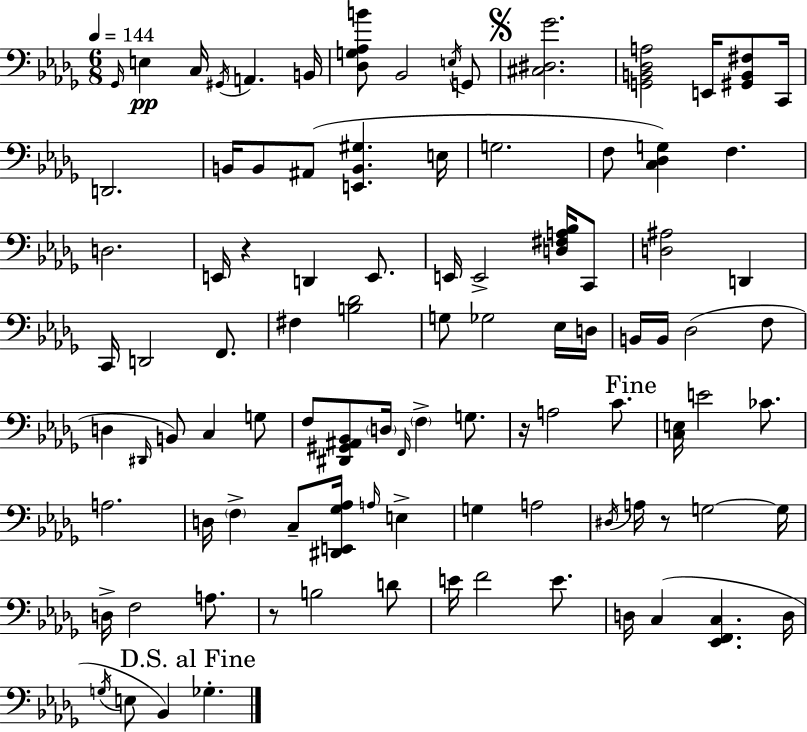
{
  \clef bass
  \numericTimeSignature
  \time 6/8
  \key bes \minor
  \tempo 4 = 144
  \grace { ges,16 }\pp e4 c16 \acciaccatura { gis,16 } a,4. b,16 | <des g aes b'>8 bes,2 \acciaccatura { e16 } g,8 | \mark \markup { \musicglyph "scripts.segno" } <cis dis ges'>2. | <g, b, des a>2 e,16 <gis, b, fis>8 c,16 | \break d,2. | b,16 b,8 ais,8( <e, b, gis>4. e16 | g2. | f8 <c des g>4) f4. | \break d2. | e,16 r4 d,4 e,8. | e,16 e,2-> <d fis a bes>16 c,8 | <d ais>2 d,4 | \break c,16 d,2 f,8. | fis4 <b des'>2 | g8 ges2 ees16 d16 | b,16 b,16 des2( f8 | \break d4 \grace { dis,16 }) b,8 c4 g8 | f8 <dis, gis, ais, bes,>8 \parenthesize d16 \grace { f,16 } \parenthesize f4-> g8. | r16 a2 c'8. | \once \override Score.RehearsalMark.break-visibility = #begin-of-line-invisible \once \override Score.RehearsalMark.self-alignment-X = #RIGHT \mark "Fine" <c e>16 e'2 ces'8. | \break a2. | d16 \parenthesize f4-> c8-- <dis, e, ges aes>16 \grace { a16 } e4-> | g4 a2 | \acciaccatura { dis16 } a16 r8 g2~ g16 | \break d16-> f2 a8. | r8 b2 d'8 | e'16 f'2 e'8. | d16 c4( <ees, f, c>4. d16 | \break \acciaccatura { g16 } e8 bes,4) ges4.-. | \once \override Score.RehearsalMark.break-visibility = #begin-of-line-invisible \once \override Score.RehearsalMark.self-alignment-X = #RIGHT \mark "D.S. al Fine" \bar "|."
}